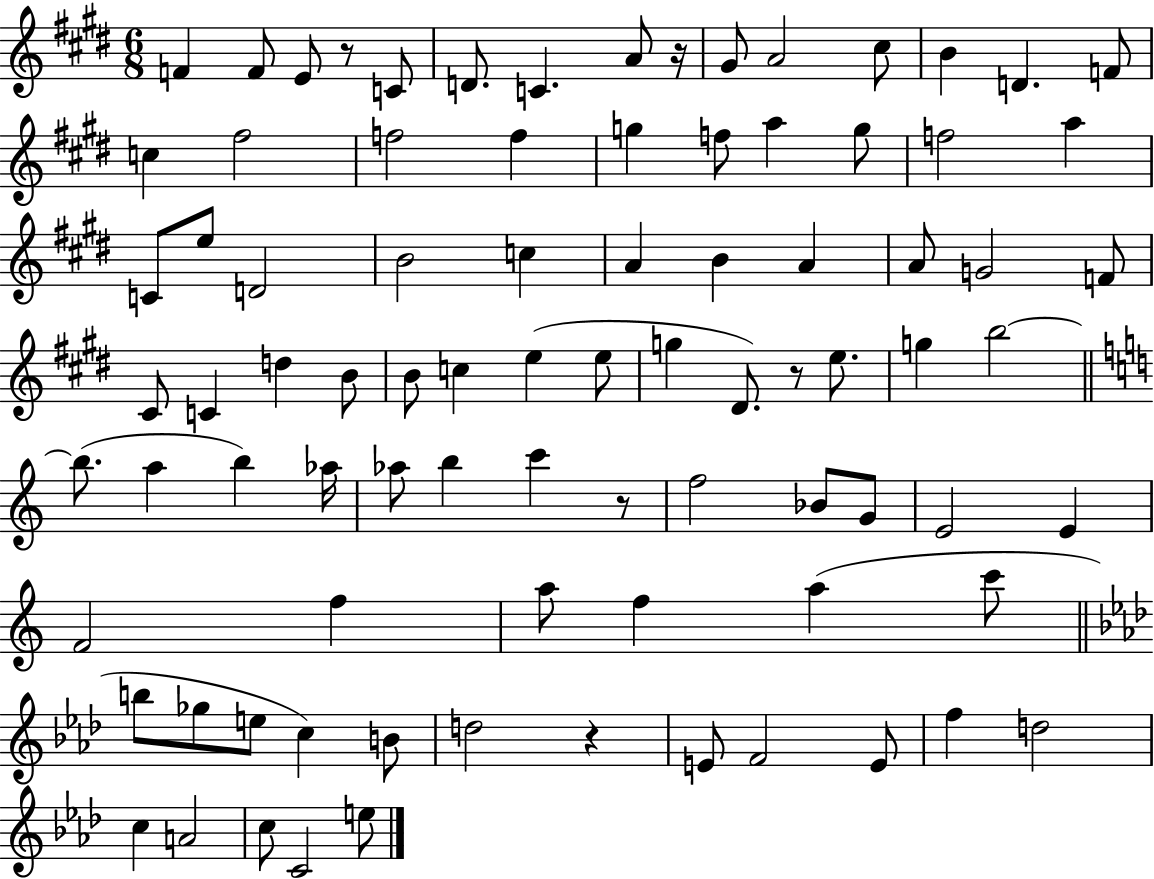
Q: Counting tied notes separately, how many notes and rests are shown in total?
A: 86